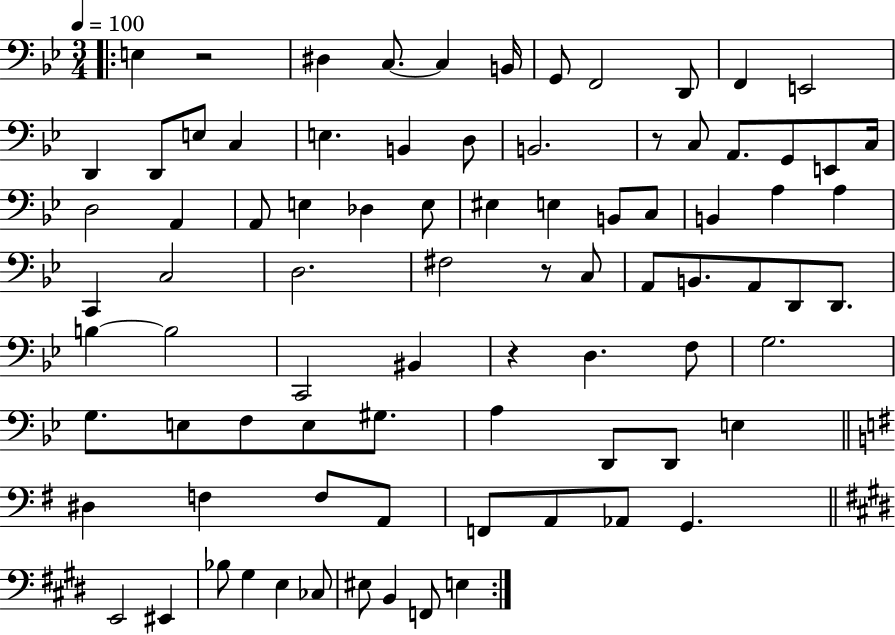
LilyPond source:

{
  \clef bass
  \numericTimeSignature
  \time 3/4
  \key bes \major
  \tempo 4 = 100
  \repeat volta 2 { \bar ".|:" e4 r2 | dis4 c8.~ c4 b,16 | g,8 f,2 d,8 | f,4 e,2 | \break d,4 d,8 e8 c4 | e4. b,4 d8 | b,2. | r8 c8 a,8. g,8 e,8 c16 | \break d2 a,4 | a,8 e4 des4 e8 | eis4 e4 b,8 c8 | b,4 a4 a4 | \break c,4 c2 | d2. | fis2 r8 c8 | a,8 b,8. a,8 d,8 d,8. | \break b4~ b2 | c,2 bis,4 | r4 d4. f8 | g2. | \break g8. e8 f8 e8 gis8. | a4 d,8 d,8 e4 | \bar "||" \break \key g \major dis4 f4 f8 a,8 | f,8 a,8 aes,8 g,4. | \bar "||" \break \key e \major e,2 eis,4 | bes8 gis4 e4 ces8 | eis8 b,4 f,8 e4 | }
}